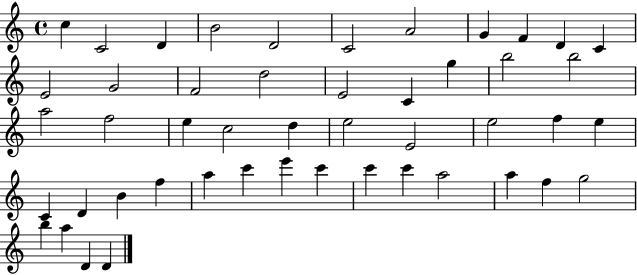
C5/q C4/h D4/q B4/h D4/h C4/h A4/h G4/q F4/q D4/q C4/q E4/h G4/h F4/h D5/h E4/h C4/q G5/q B5/h B5/h A5/h F5/h E5/q C5/h D5/q E5/h E4/h E5/h F5/q E5/q C4/q D4/q B4/q F5/q A5/q C6/q E6/q C6/q C6/q C6/q A5/h A5/q F5/q G5/h B5/q A5/q D4/q D4/q